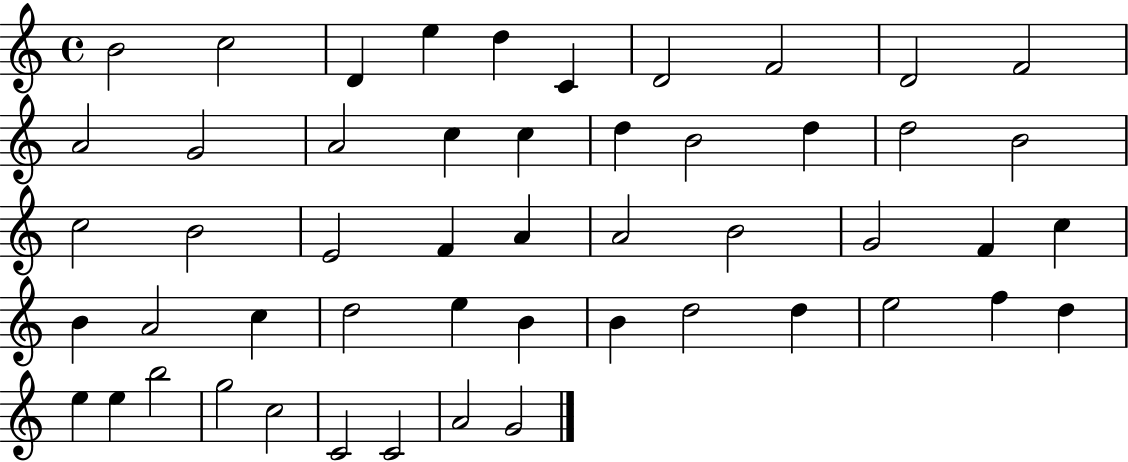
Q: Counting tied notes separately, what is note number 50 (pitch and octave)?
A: A4